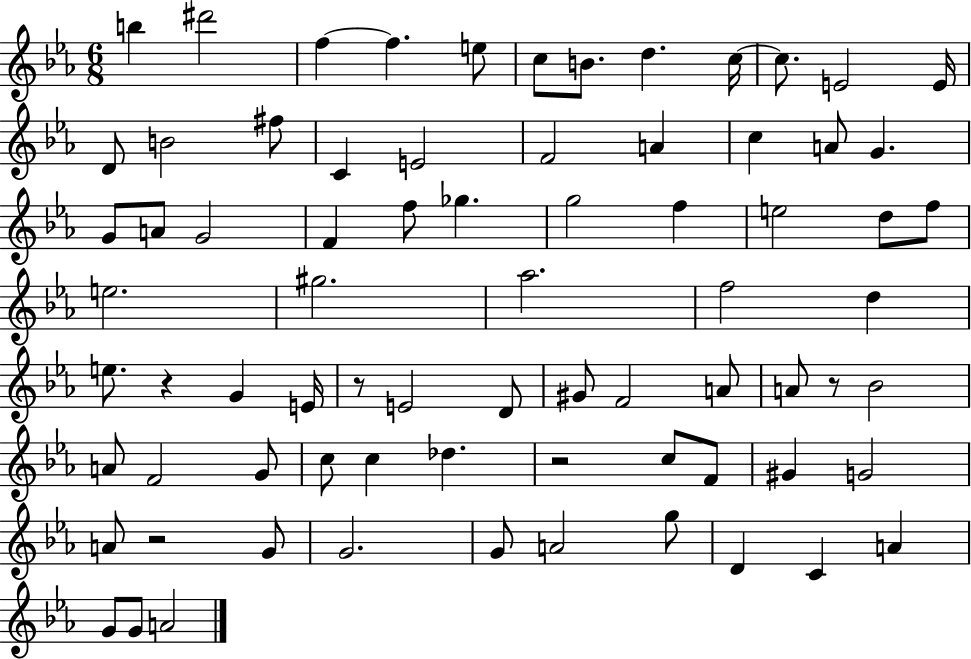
B5/q D#6/h F5/q F5/q. E5/e C5/e B4/e. D5/q. C5/s C5/e. E4/h E4/s D4/e B4/h F#5/e C4/q E4/h F4/h A4/q C5/q A4/e G4/q. G4/e A4/e G4/h F4/q F5/e Gb5/q. G5/h F5/q E5/h D5/e F5/e E5/h. G#5/h. Ab5/h. F5/h D5/q E5/e. R/q G4/q E4/s R/e E4/h D4/e G#4/e F4/h A4/e A4/e R/e Bb4/h A4/e F4/h G4/e C5/e C5/q Db5/q. R/h C5/e F4/e G#4/q G4/h A4/e R/h G4/e G4/h. G4/e A4/h G5/e D4/q C4/q A4/q G4/e G4/e A4/h